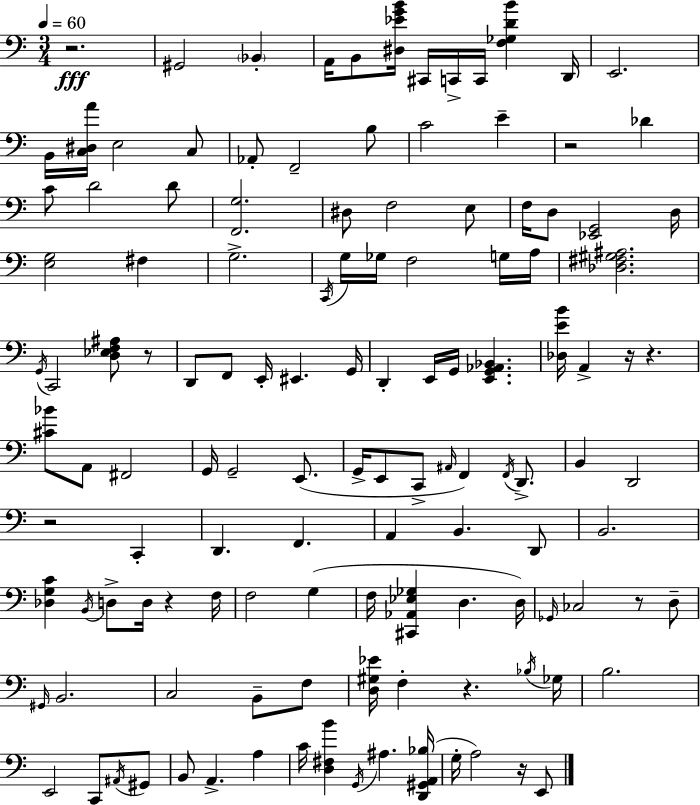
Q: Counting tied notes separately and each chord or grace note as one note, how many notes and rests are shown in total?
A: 127